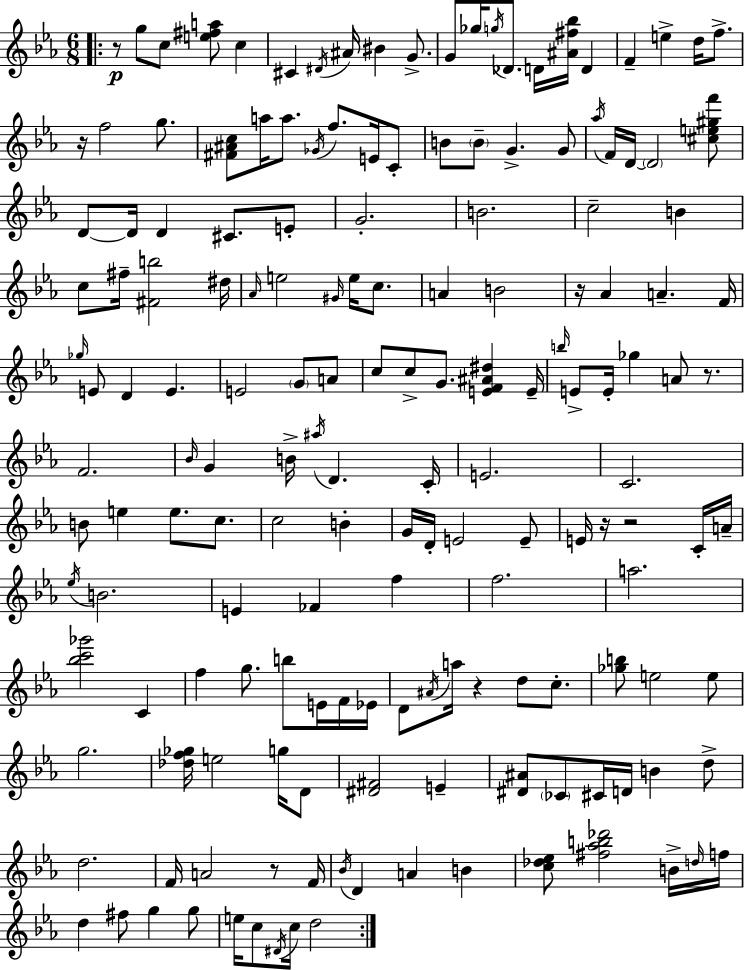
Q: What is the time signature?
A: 6/8